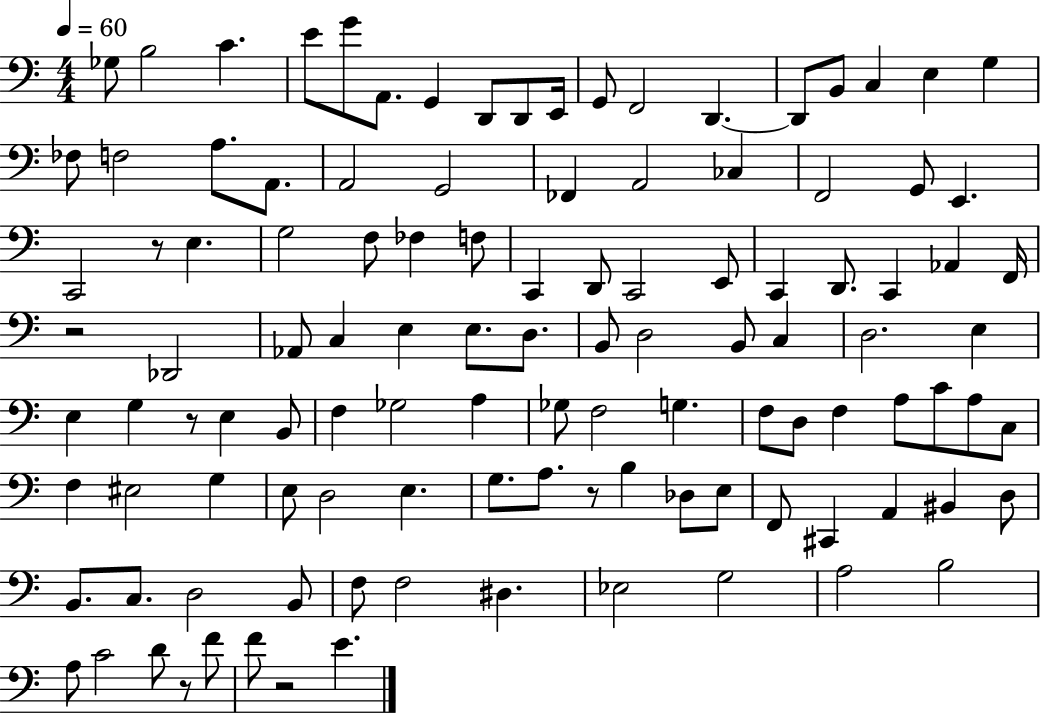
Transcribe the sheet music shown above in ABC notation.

X:1
T:
M:4/4
L:1/8
Q:1/4=60
K:C clef=bass
_G, B,4 C3 | E G A,,3/2 G,,2 D,, D,, E,,/2 | G,, F,,4 D,,3- | D,, B,, C,2 E,2 G,2 |
_F, =F,4 A,3/2 A,,3/2 | A,,4 G,,4 | _F,,2 A,,4 _C,2 | F,,4 G,, E,,3 |
C,,4 z E,3 | G,4 F, _F,2 =F, | C,,2 D,, C,,4 E,, | C,,2 D,,3/2 C,,2 _A,,2 F,,/2 |
z4 _D,,4 | _A,, C,2 E,2 E,3/2 D,3/2 | B,, D,4 B,, C,2 | D,6 E,2 |
E,2 G,2 z E,2 B,, | F,2 _G,4 A,2 | _G, F,4 =G,3 | F, D, F,2 A, C A, C, |
F,2 ^E,4 G,2 | E, D,4 E,3 | G,3/2 A,3/2 z B,2 _D, E, | F,, ^C,,2 A,,2 ^B,,2 D, |
B,,3/2 C,3/2 D,4 B,, | F, F,4 ^D,3 | _E,4 G,4 | A,4 B,4 |
A, C4 D z F | F z4 E3 |]